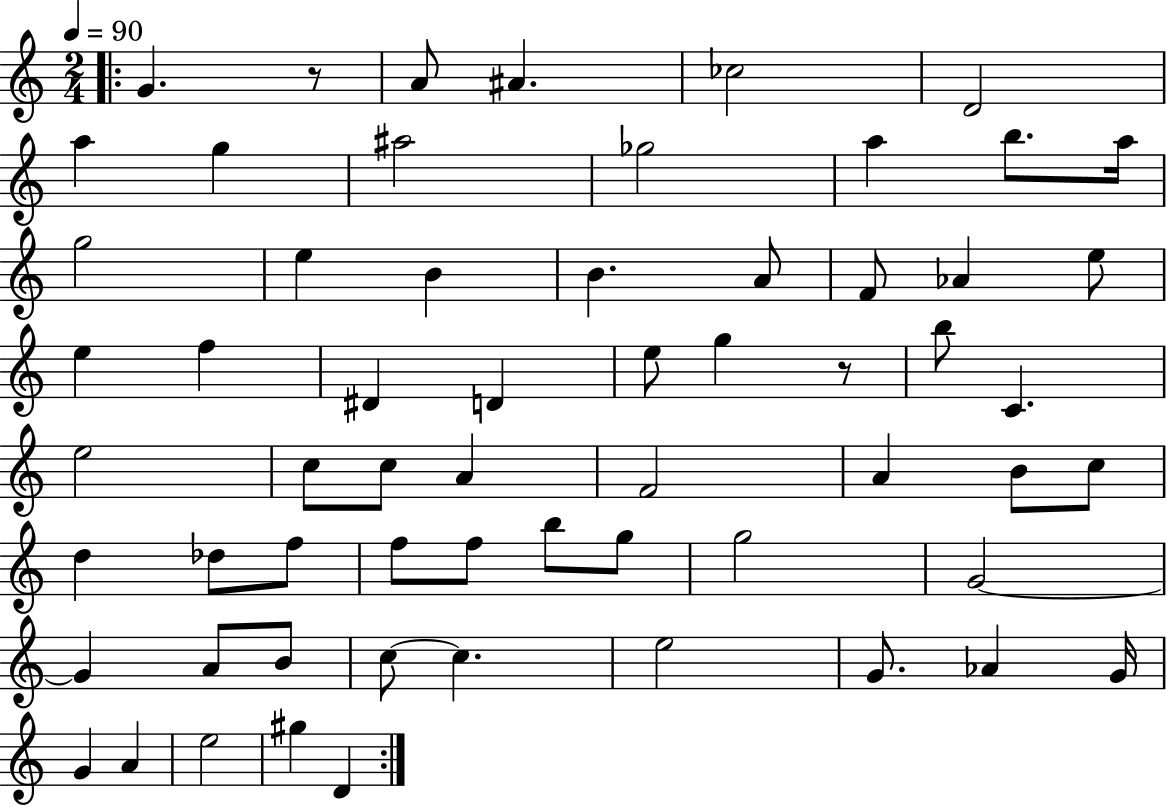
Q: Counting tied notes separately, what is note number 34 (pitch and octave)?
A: A4